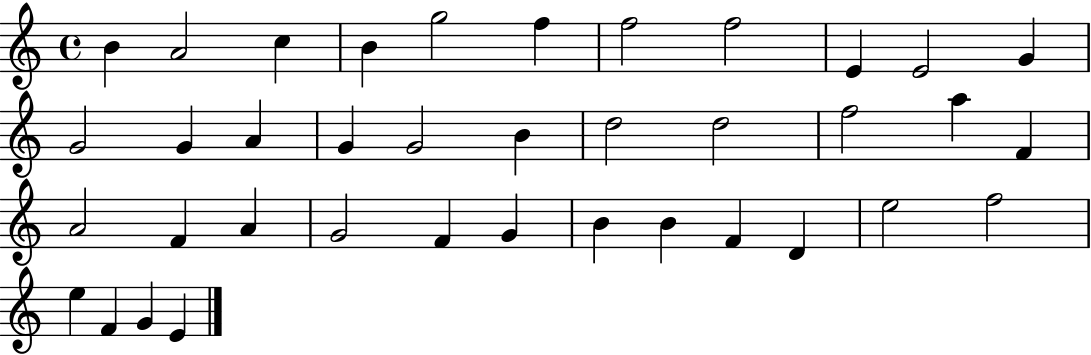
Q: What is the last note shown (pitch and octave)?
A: E4